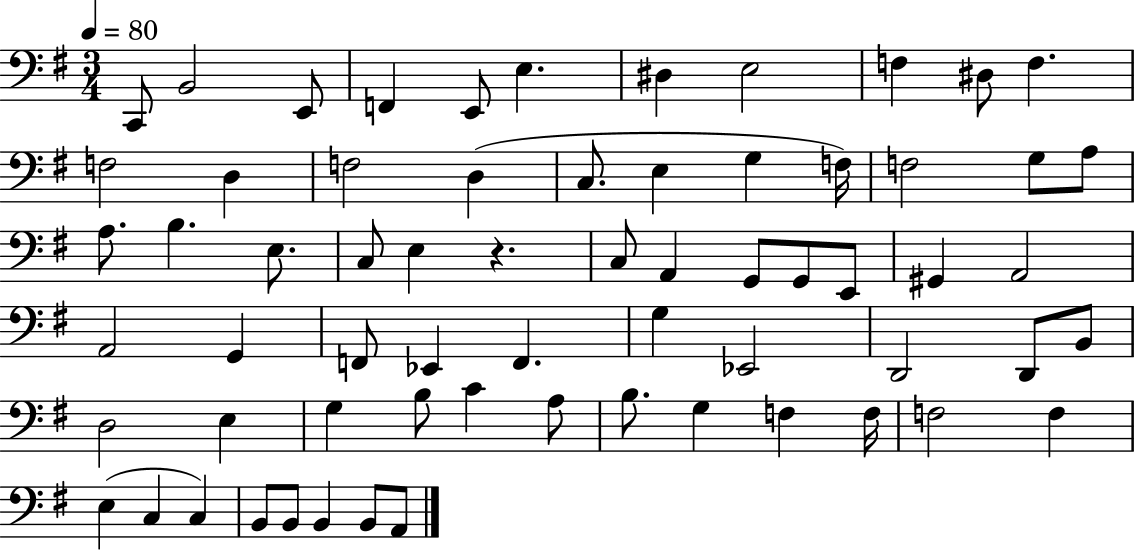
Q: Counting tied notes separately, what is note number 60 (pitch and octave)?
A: B2